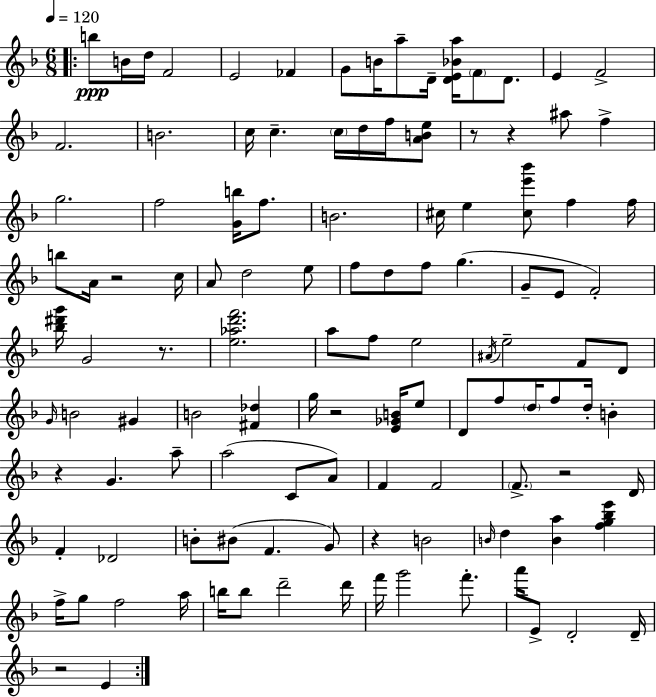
{
  \clef treble
  \numericTimeSignature
  \time 6/8
  \key d \minor
  \tempo 4 = 120
  \repeat volta 2 { \bar ".|:" b''8\ppp b'16 d''16 f'2 | e'2 fes'4 | g'8 b'16 a''8-- d'16-- <d' e' bes' a''>16 \parenthesize f'8 d'8. | e'4 f'2-> | \break f'2. | b'2. | c''16 c''4.-- \parenthesize c''16 d''16 f''16 <a' b' e''>8 | r8 r4 ais''8 f''4-> | \break g''2. | f''2 <g' b''>16 f''8. | b'2. | cis''16 e''4 <cis'' e''' bes'''>8 f''4 f''16 | \break b''8 a'16 r2 c''16 | a'8 d''2 e''8 | f''8 d''8 f''8 g''4.( | g'8-- e'8 f'2-.) | \break <bes'' dis''' g'''>16 g'2 r8. | <e'' aes'' d''' f'''>2. | a''8 f''8 e''2 | \acciaccatura { ais'16 } e''2-- f'8 d'8 | \break \grace { g'16 } b'2 gis'4 | b'2 <fis' des''>4 | g''16 r2 <e' ges' b'>16 e''8 | d'8 f''8 \parenthesize d''16 f''8 d''16-. b'4-. | \break r4 g'4. a''8-- | a''2( c'8 a'8) | f'4 f'2 | \parenthesize f'8.-> r2 d'16 | \break f'4-. des'2 | b'8-. bis'8( f'4. g'8) | r4 b'2 | \grace { b'16 } d''4 <b' a''>4 <f'' g'' bes'' e'''>4 | \break f''16-> g''8 f''2 a''16 | b''16 b''8 d'''2-- d'''16 | f'''16 g'''2 f'''8.-. | a'''16 e'8-> d'2-. d'16-- | \break r2 e'4 | }
}